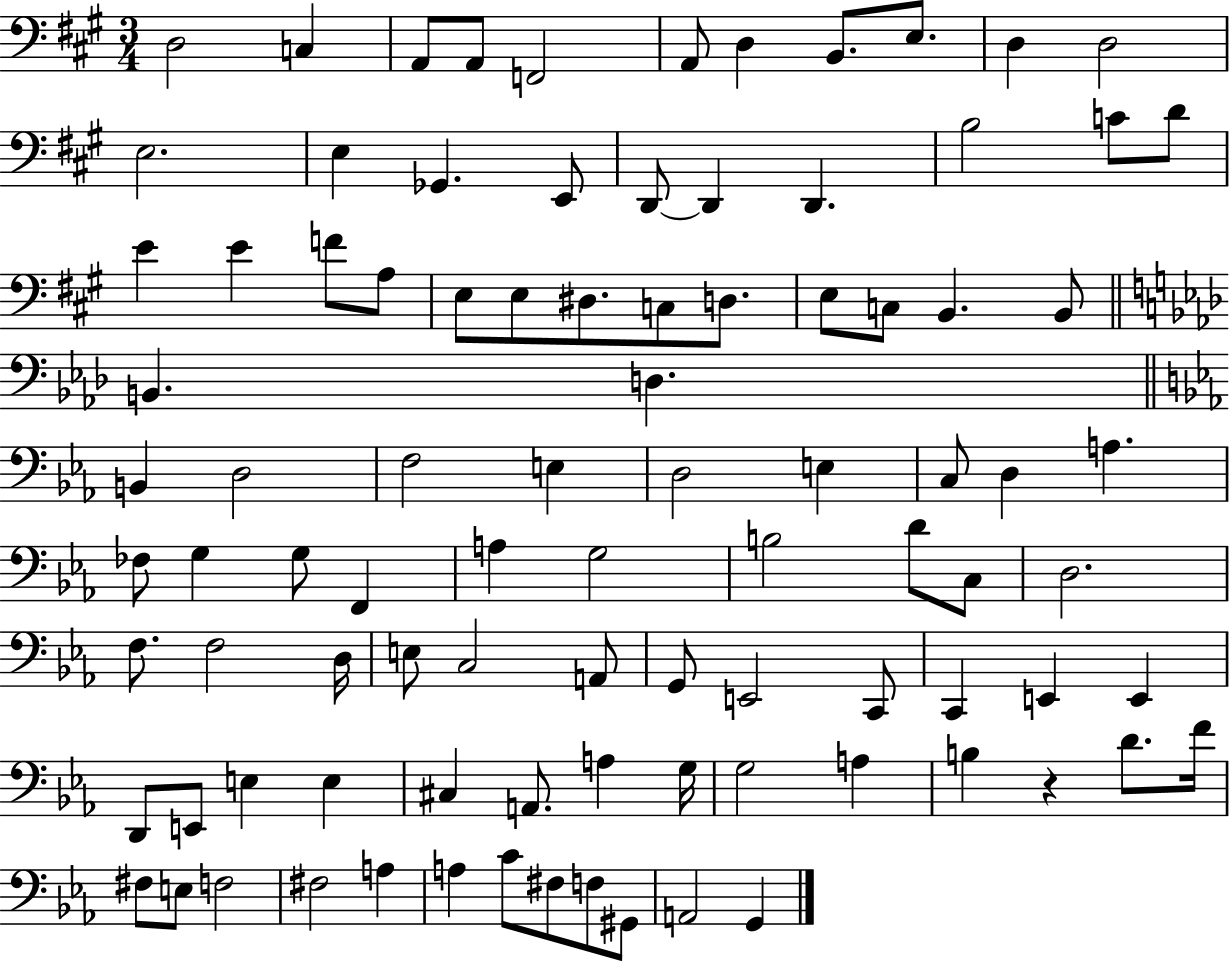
D3/h C3/q A2/e A2/e F2/h A2/e D3/q B2/e. E3/e. D3/q D3/h E3/h. E3/q Gb2/q. E2/e D2/e D2/q D2/q. B3/h C4/e D4/e E4/q E4/q F4/e A3/e E3/e E3/e D#3/e. C3/e D3/e. E3/e C3/e B2/q. B2/e B2/q. D3/q. B2/q D3/h F3/h E3/q D3/h E3/q C3/e D3/q A3/q. Fb3/e G3/q G3/e F2/q A3/q G3/h B3/h D4/e C3/e D3/h. F3/e. F3/h D3/s E3/e C3/h A2/e G2/e E2/h C2/e C2/q E2/q E2/q D2/e E2/e E3/q E3/q C#3/q A2/e. A3/q G3/s G3/h A3/q B3/q R/q D4/e. F4/s F#3/e E3/e F3/h F#3/h A3/q A3/q C4/e F#3/e F3/e G#2/e A2/h G2/q